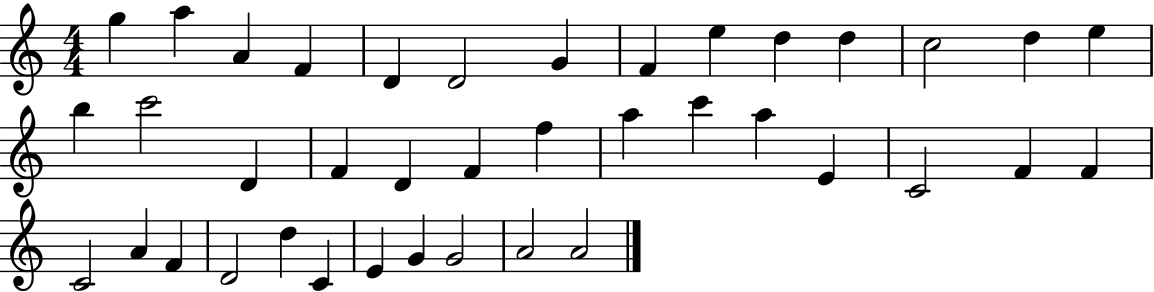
G5/q A5/q A4/q F4/q D4/q D4/h G4/q F4/q E5/q D5/q D5/q C5/h D5/q E5/q B5/q C6/h D4/q F4/q D4/q F4/q F5/q A5/q C6/q A5/q E4/q C4/h F4/q F4/q C4/h A4/q F4/q D4/h D5/q C4/q E4/q G4/q G4/h A4/h A4/h